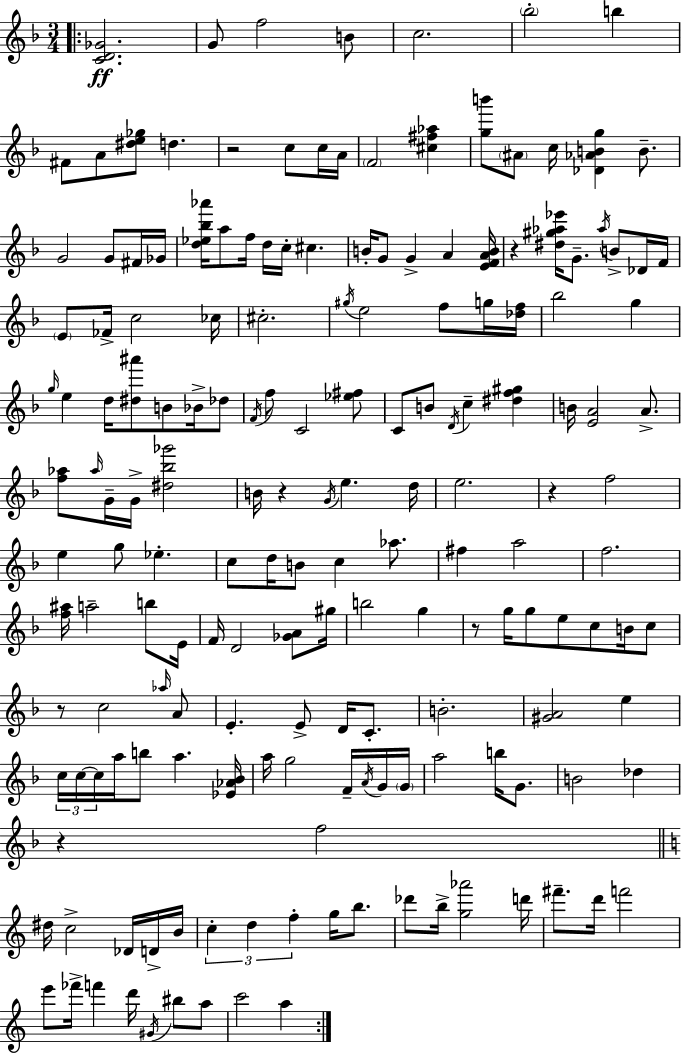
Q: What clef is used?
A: treble